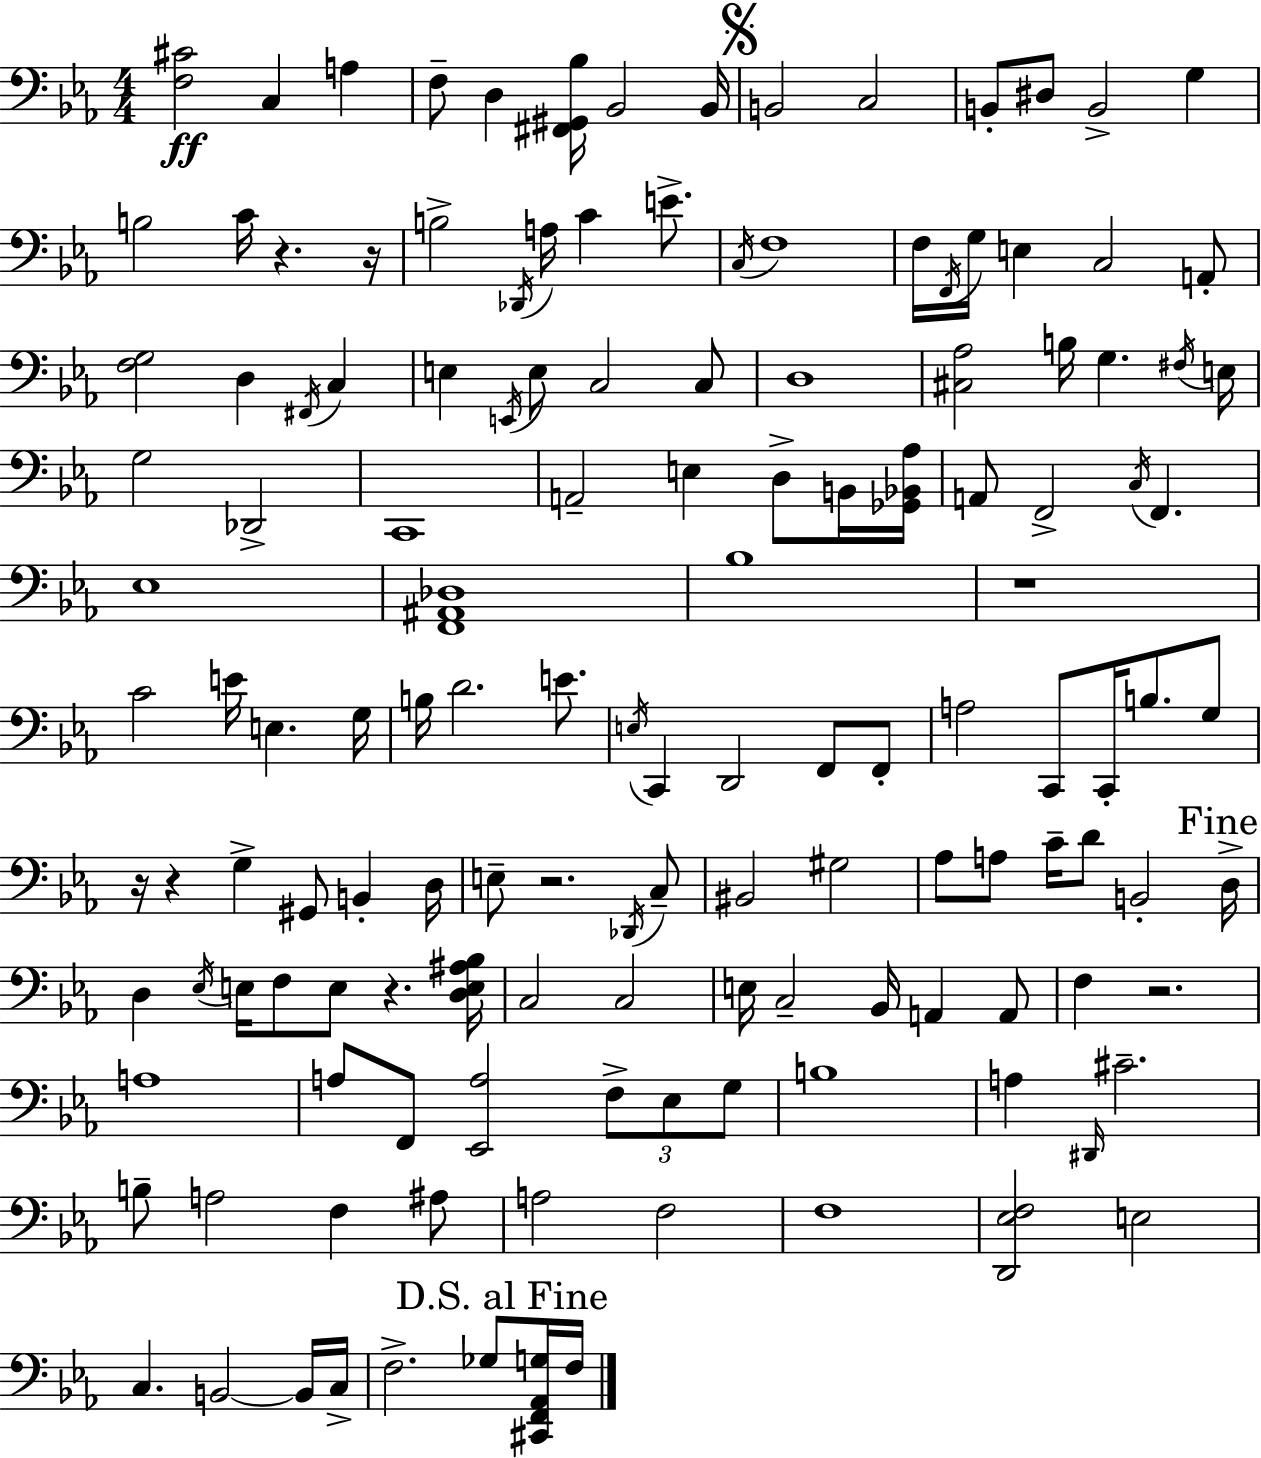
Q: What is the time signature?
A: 4/4